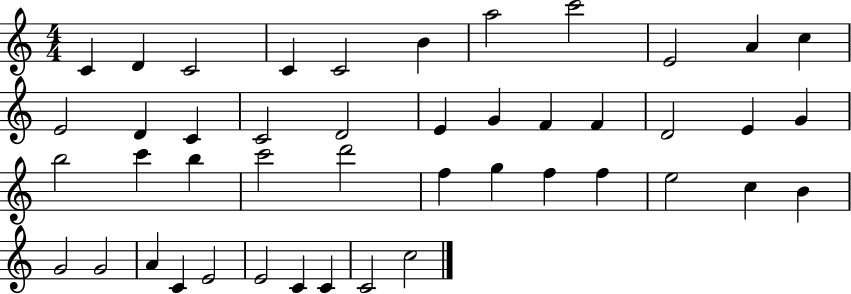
{
  \clef treble
  \numericTimeSignature
  \time 4/4
  \key c \major
  c'4 d'4 c'2 | c'4 c'2 b'4 | a''2 c'''2 | e'2 a'4 c''4 | \break e'2 d'4 c'4 | c'2 d'2 | e'4 g'4 f'4 f'4 | d'2 e'4 g'4 | \break b''2 c'''4 b''4 | c'''2 d'''2 | f''4 g''4 f''4 f''4 | e''2 c''4 b'4 | \break g'2 g'2 | a'4 c'4 e'2 | e'2 c'4 c'4 | c'2 c''2 | \break \bar "|."
}